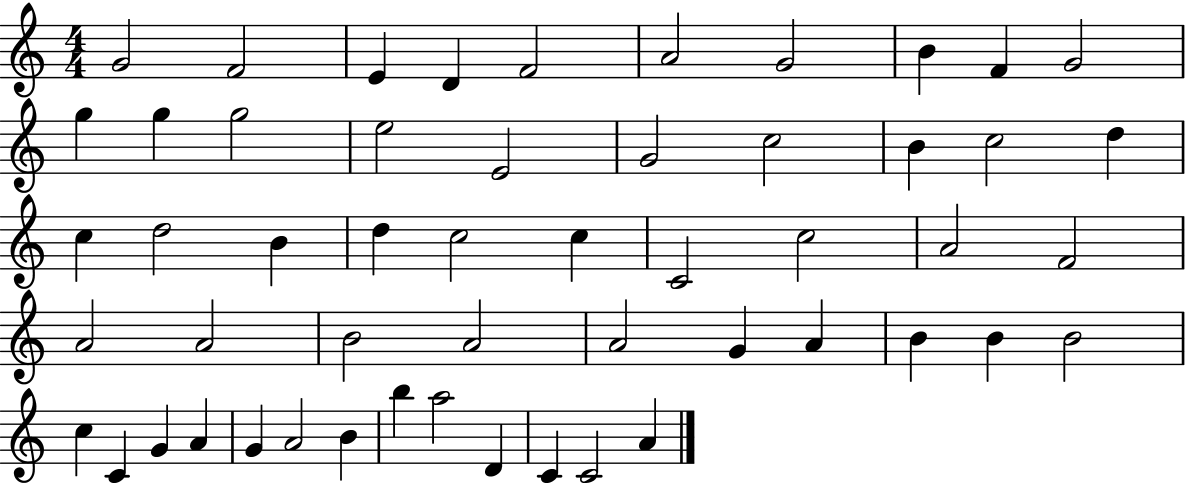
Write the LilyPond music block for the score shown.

{
  \clef treble
  \numericTimeSignature
  \time 4/4
  \key c \major
  g'2 f'2 | e'4 d'4 f'2 | a'2 g'2 | b'4 f'4 g'2 | \break g''4 g''4 g''2 | e''2 e'2 | g'2 c''2 | b'4 c''2 d''4 | \break c''4 d''2 b'4 | d''4 c''2 c''4 | c'2 c''2 | a'2 f'2 | \break a'2 a'2 | b'2 a'2 | a'2 g'4 a'4 | b'4 b'4 b'2 | \break c''4 c'4 g'4 a'4 | g'4 a'2 b'4 | b''4 a''2 d'4 | c'4 c'2 a'4 | \break \bar "|."
}